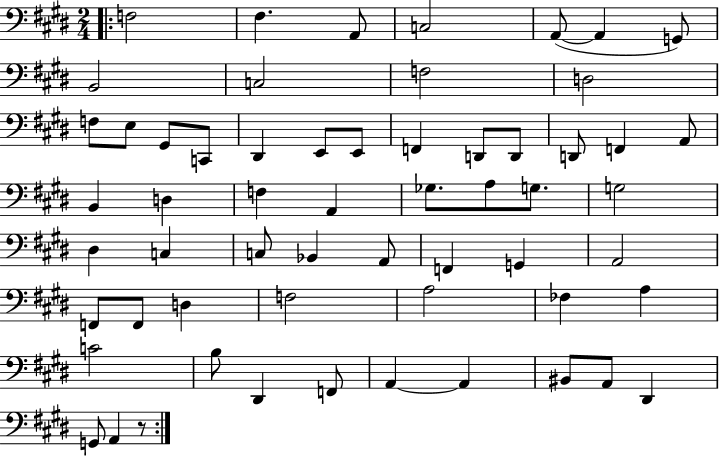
X:1
T:
M:2/4
L:1/8
K:E clef=bass
|: =F,4 | F,3 A,, | =C,4 | (A,,- A,,2 =G,,) |
B,,4 | =C,4 | =F,4 | =D,4 |
=F, E, G,, =C,, | D,,2 E,, E,, | =F,,2 =D,, =D,, | =D,, =F,,2 A,, |
B,,2 =D,2 | =F,2 A,,2 | _G,3/2 A, =G,3/2 | =G,4 |
D,2 =C,2 | =C, _B,,2 A,, | =F,,2 =G,,2 | A,,4 |
=F,, =F,, =D,2 | =F,4 | A,4 | _F,2 A,2 |
=C4 | B, D,,2 =F,, | A,,2- A,,2 | ^B,, A,, D,,2 |
=G,, A,,2 z :|